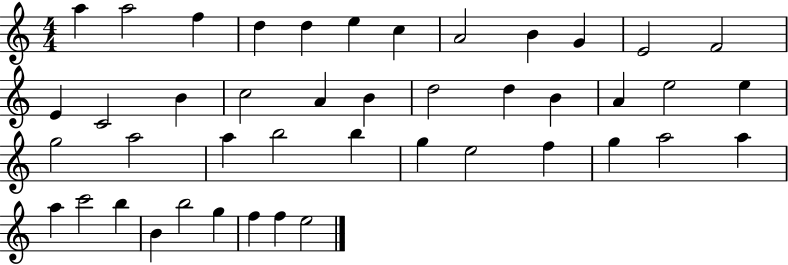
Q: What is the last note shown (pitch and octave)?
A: E5